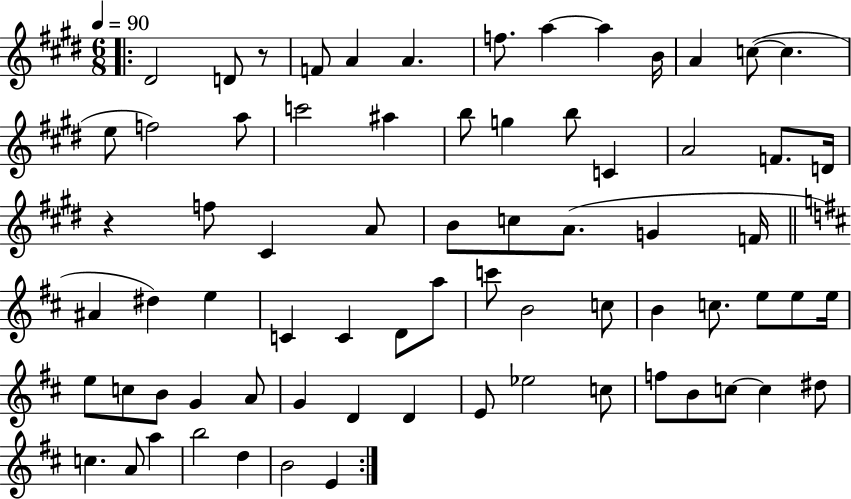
D#4/h D4/e R/e F4/e A4/q A4/q. F5/e. A5/q A5/q B4/s A4/q C5/e C5/q. E5/e F5/h A5/e C6/h A#5/q B5/e G5/q B5/e C4/q A4/h F4/e. D4/s R/q F5/e C#4/q A4/e B4/e C5/e A4/e. G4/q F4/s A#4/q D#5/q E5/q C4/q C4/q D4/e A5/e C6/e B4/h C5/e B4/q C5/e. E5/e E5/e E5/s E5/e C5/e B4/e G4/q A4/e G4/q D4/q D4/q E4/e Eb5/h C5/e F5/e B4/e C5/e C5/q D#5/e C5/q. A4/e A5/q B5/h D5/q B4/h E4/q